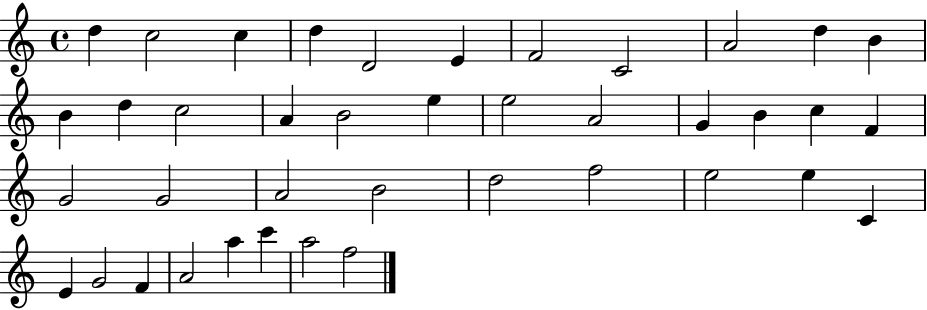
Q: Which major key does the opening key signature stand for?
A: C major